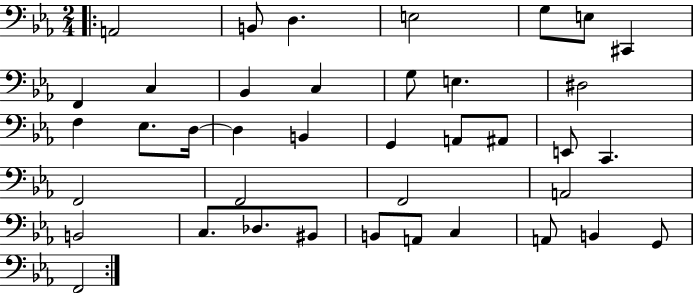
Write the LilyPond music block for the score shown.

{
  \clef bass
  \numericTimeSignature
  \time 2/4
  \key ees \major
  \repeat volta 2 { \bar ".|:" a,2 | b,8 d4. | e2 | g8 e8 cis,4 | \break f,4 c4 | bes,4 c4 | g8 e4. | dis2 | \break f4 ees8. d16~ | d4 b,4 | g,4 a,8 ais,8 | e,8 c,4. | \break f,2 | f,2 | f,2 | a,2 | \break b,2 | c8. des8. bis,8 | b,8 a,8 c4 | a,8 b,4 g,8 | \break f,2 | }
}